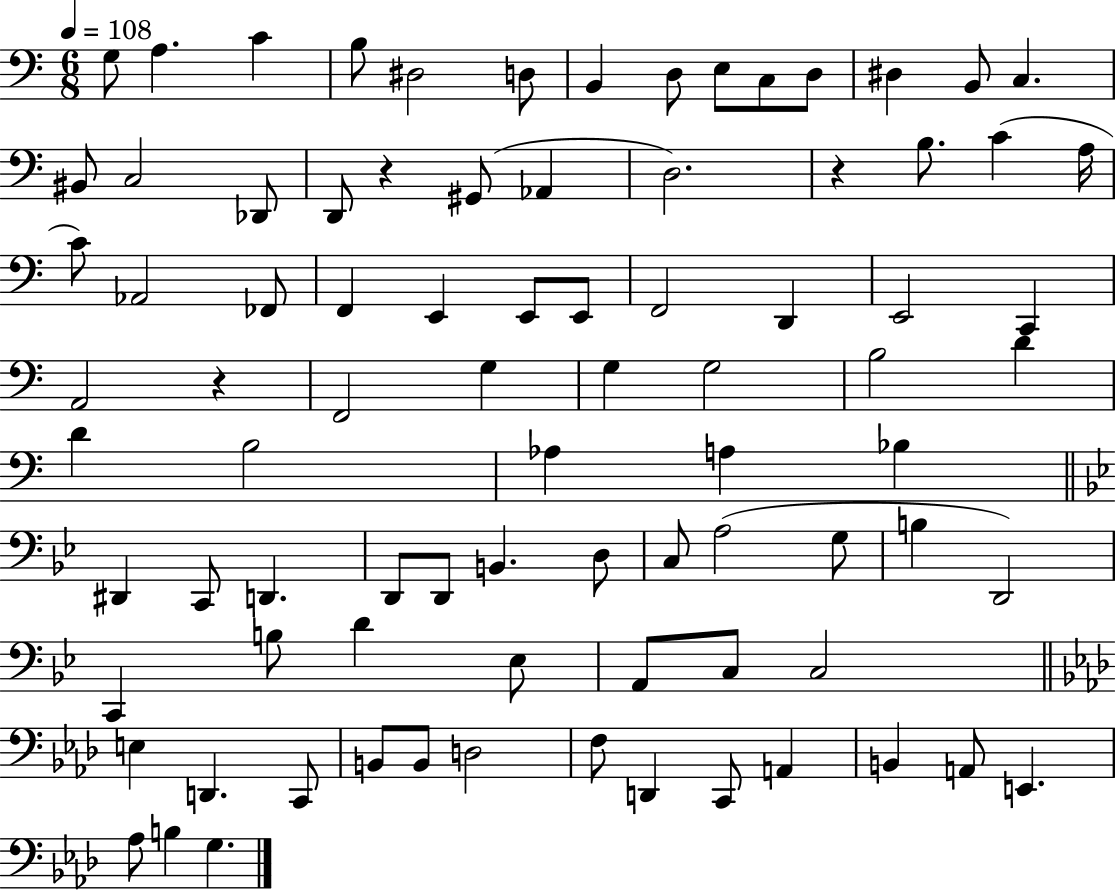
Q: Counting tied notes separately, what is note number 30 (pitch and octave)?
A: E2